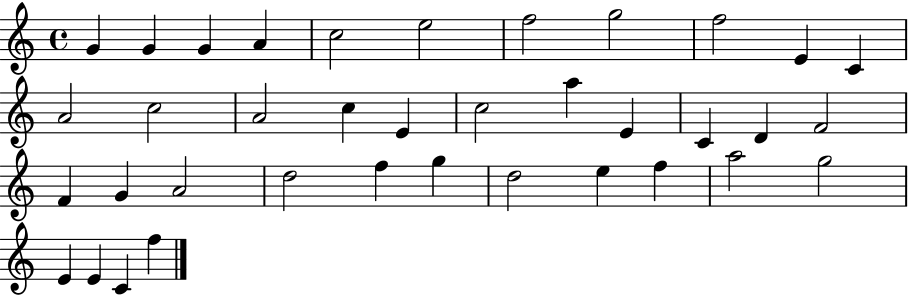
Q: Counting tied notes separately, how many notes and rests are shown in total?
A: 37